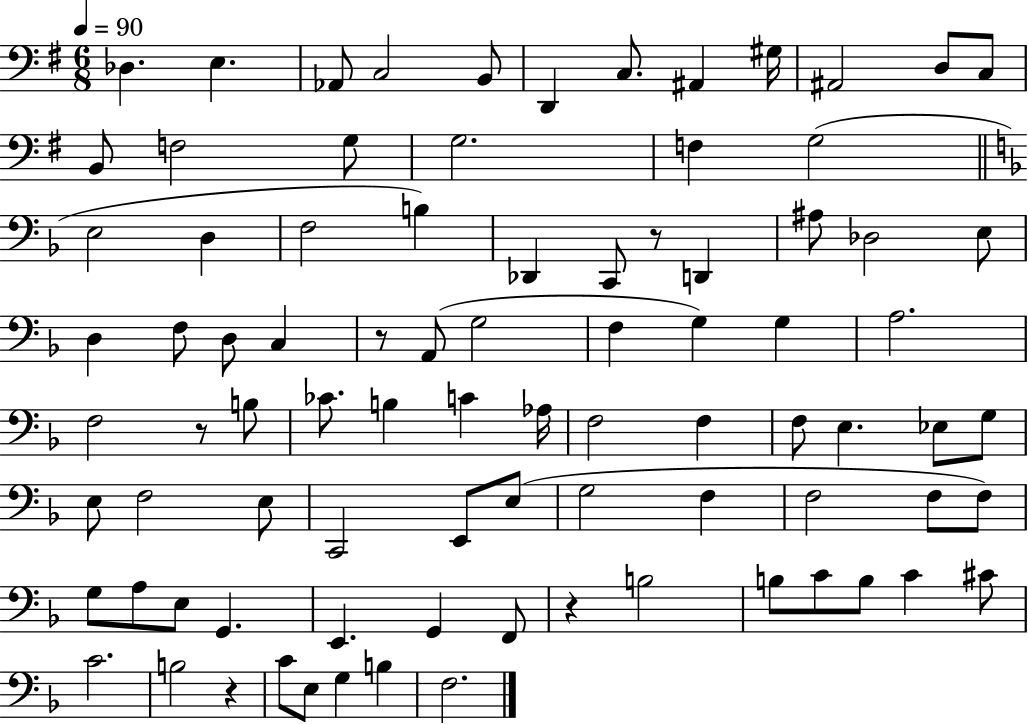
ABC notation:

X:1
T:
M:6/8
L:1/8
Q:1/4=90
K:G clef=bass
_D,3 E,3 | _A,, C,4 B,, | D,,2 C,3/2 ^A,,2 ^G,/2 | ^A,,4 D, C, |
B,, =F,4 G, | G,6 | =F,2 (G,4 ||
K:F clef=bass
E,4 D,2 | F,4 =B,2) | _D,,2 C,, z =D,,2 | ^A, _D,4 E, |
D,2 F, D, C,2 | z (A,, G,4 | F,2 G,2) G,2 | A,6 |
F,4 z =B, | _C3/2 =B,2 =C2 _A,/2 | F,4 F,2 | F, E,3 _E, G, |
E, F,4 E, | C,,4 E,, (E, | G,4 F,2 | F,4 F, F,) |
G, A, E, G,,3 | E,,3 G,,2 F,, | z2 =B,4 | =B, C =B, C2 ^C |
C6 | =B,4 z2 | C E, G,2 =B,2 | F,6 |]